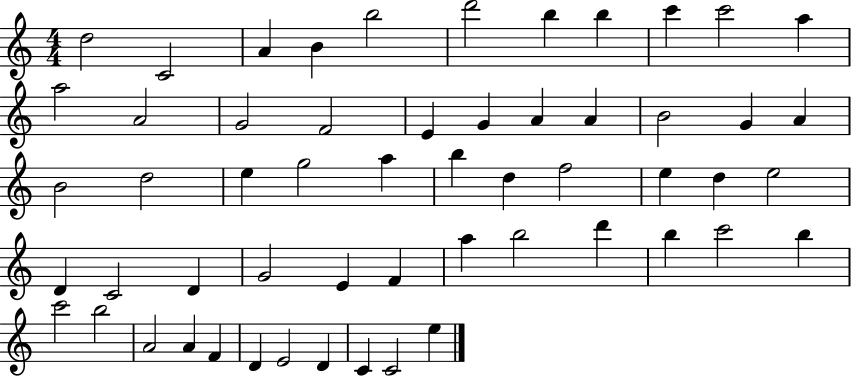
X:1
T:
M:4/4
L:1/8
K:C
d4 C4 | A2 B2 b4 | d'4 b2 b2 | c'2 c'4 a2 |
a4 A4 | G4 F4 | E2 G2 A2 A2 | B4 G2 A2 |
B4 d4 | e2 g4 a2 | b2 d2 f4 | e2 d2 e4 |
D2 C4 D2 | G4 E2 F2 | a2 b4 d'2 | b2 c'4 b2 |
c'4 b4 | A4 A2 F2 | D2 E4 D2 | C2 C4 e2 |]